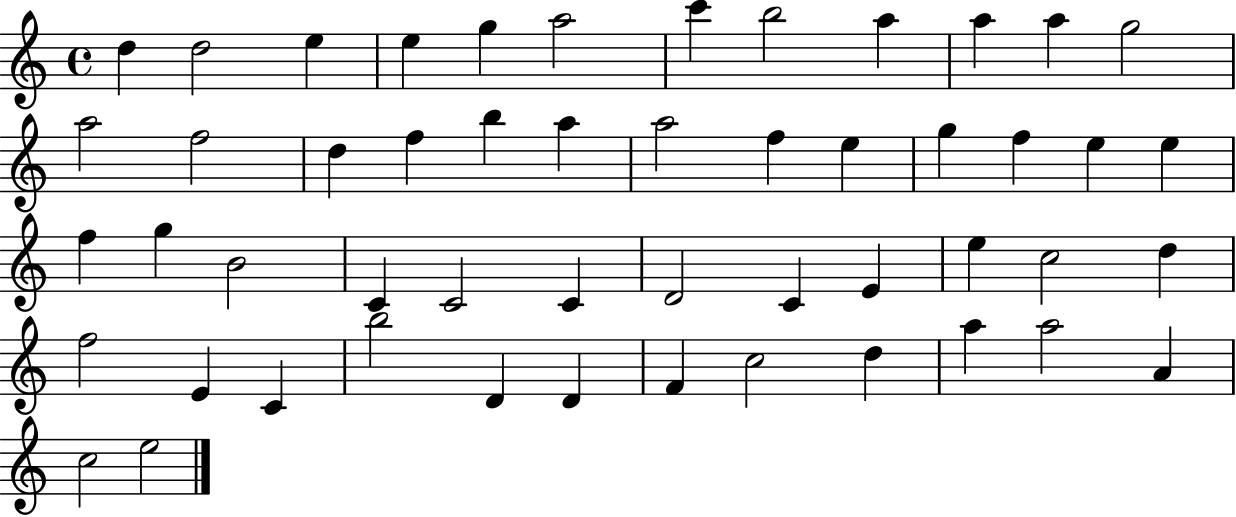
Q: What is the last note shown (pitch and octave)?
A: E5